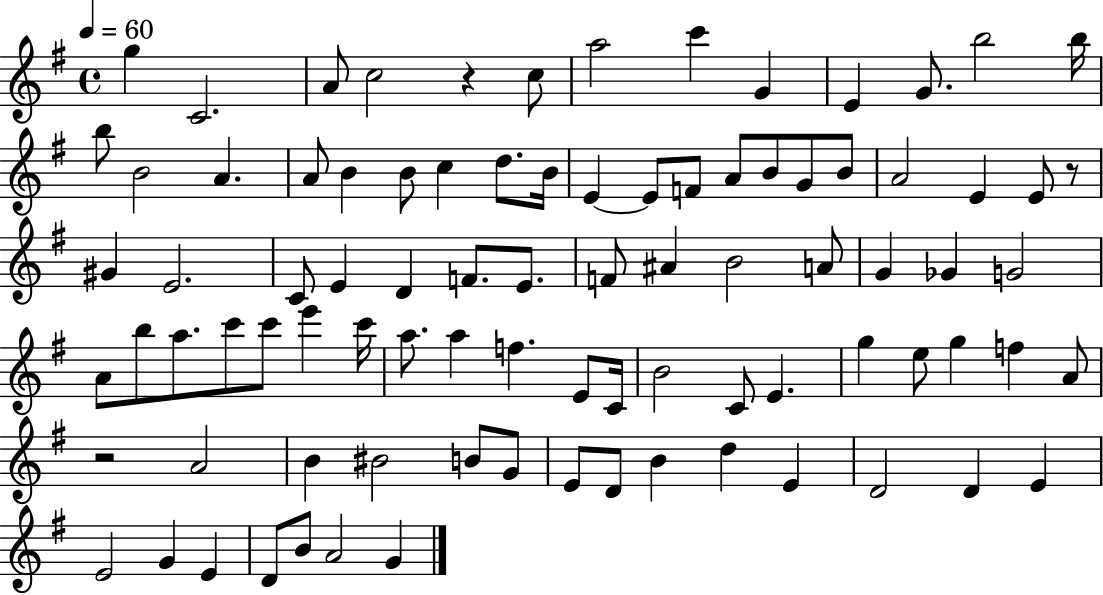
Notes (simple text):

G5/q C4/h. A4/e C5/h R/q C5/e A5/h C6/q G4/q E4/q G4/e. B5/h B5/s B5/e B4/h A4/q. A4/e B4/q B4/e C5/q D5/e. B4/s E4/q E4/e F4/e A4/e B4/e G4/e B4/e A4/h E4/q E4/e R/e G#4/q E4/h. C4/e E4/q D4/q F4/e. E4/e. F4/e A#4/q B4/h A4/e G4/q Gb4/q G4/h A4/e B5/e A5/e. C6/e C6/e E6/q C6/s A5/e. A5/q F5/q. E4/e C4/s B4/h C4/e E4/q. G5/q E5/e G5/q F5/q A4/e R/h A4/h B4/q B#4/h B4/e G4/e E4/e D4/e B4/q D5/q E4/q D4/h D4/q E4/q E4/h G4/q E4/q D4/e B4/e A4/h G4/q